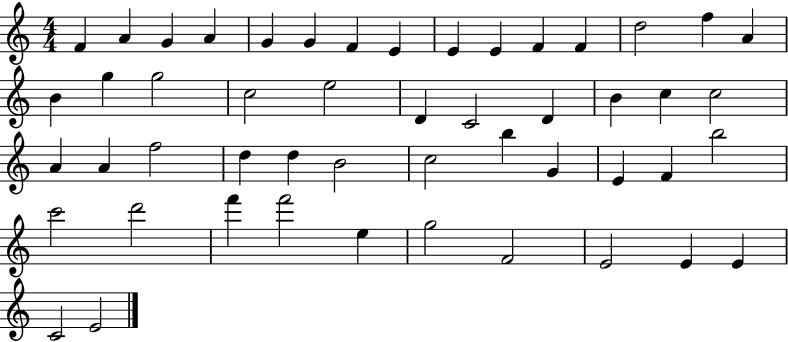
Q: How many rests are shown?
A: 0